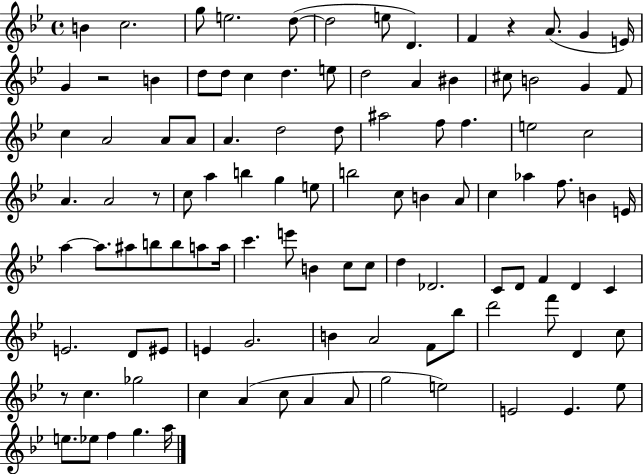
B4/q C5/h. G5/e E5/h. D5/e D5/h E5/e D4/q. F4/q R/q A4/e. G4/q E4/s G4/q R/h B4/q D5/e D5/e C5/q D5/q. E5/e D5/h A4/q B#4/q C#5/e B4/h G4/q F4/e C5/q A4/h A4/e A4/e A4/q. D5/h D5/e A#5/h F5/e F5/q. E5/h C5/h A4/q. A4/h R/e C5/e A5/q B5/q G5/q E5/e B5/h C5/e B4/q A4/e C5/q Ab5/q F5/e. B4/q E4/s A5/q A5/e. A#5/e B5/e B5/e A5/e A5/s C6/q. E6/e B4/q C5/e C5/e D5/q Db4/h. C4/e D4/e F4/q D4/q C4/q E4/h. D4/e E#4/e E4/q G4/h. B4/q A4/h F4/e Bb5/e D6/h F6/e D4/q C5/e R/e C5/q. Gb5/h C5/q A4/q C5/e A4/q A4/e G5/h E5/h E4/h E4/q. Eb5/e E5/e. Eb5/e F5/q G5/q. A5/s